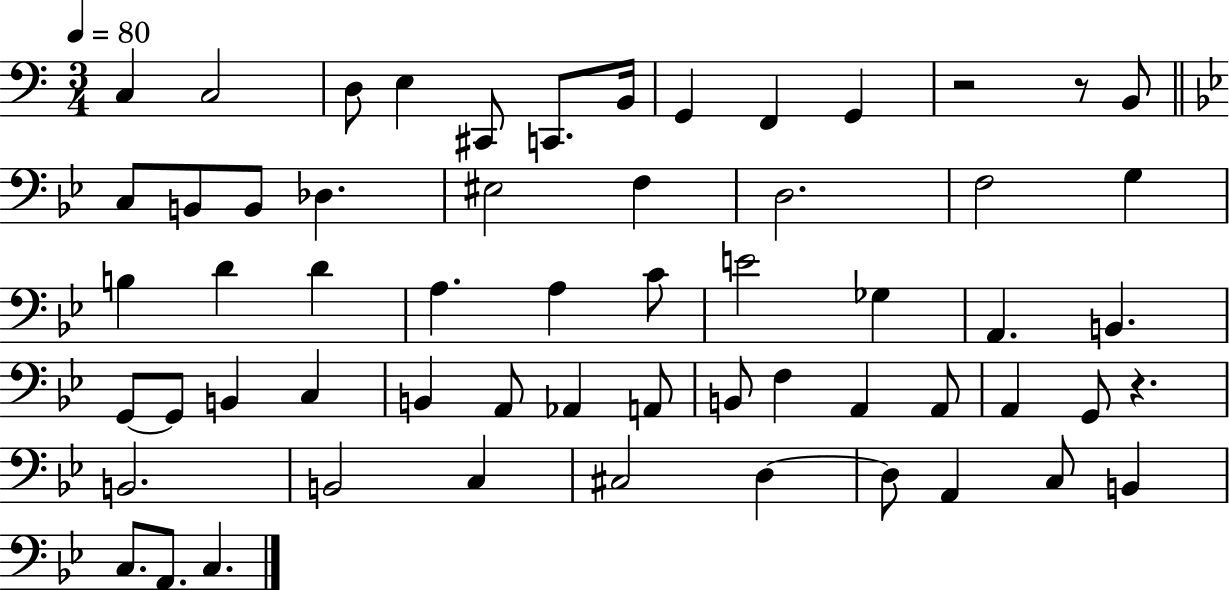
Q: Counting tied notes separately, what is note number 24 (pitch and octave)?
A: A3